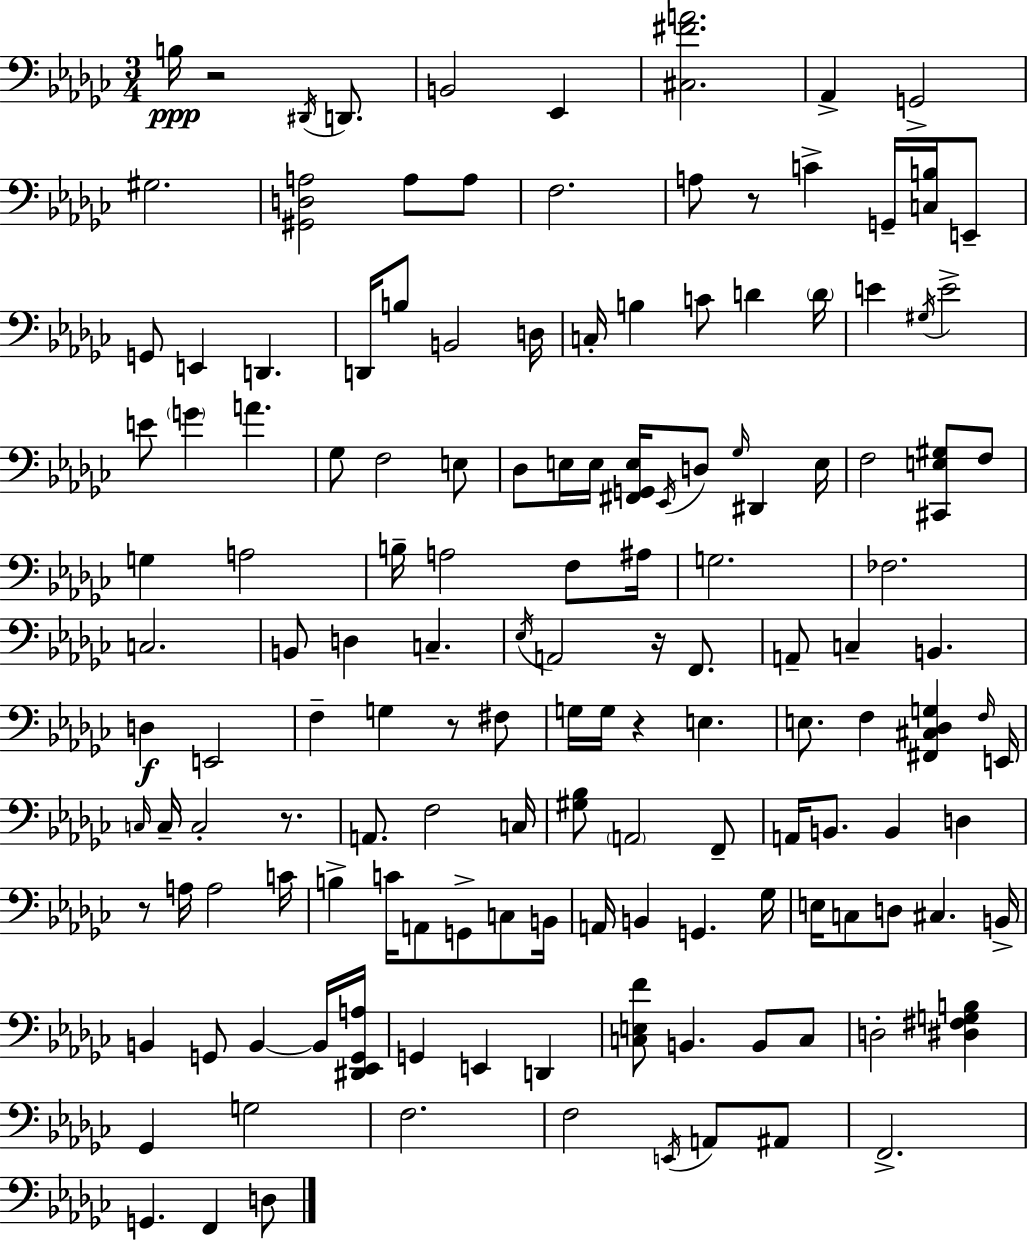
B3/s R/h {D#2/s} D2/e. B2/h Eb2/q [C#3,F#4,A4]/h. Ab2/q G2/h G#3/h. [G#2,D3,A3]/h A3/e A3/e F3/h. A3/e R/e C4/q G2/s [C3,B3]/s E2/e G2/e E2/q D2/q. D2/s B3/e B2/h D3/s C3/s B3/q C4/e D4/q D4/s E4/q {G#3/s} E4/h E4/e G4/q A4/q. Gb3/e F3/h E3/e Db3/e E3/s E3/s [F#2,G2,E3]/s {Eb2/s} D3/e {Gb3/s} D#2/q E3/s F3/h [C#2,E3,G#3]/e F3/e G3/q A3/h B3/s A3/h F3/e A#3/s G3/h. Fb3/h. C3/h. B2/e D3/q C3/q. {Eb3/s} A2/h R/s F2/e. A2/e C3/q B2/q. D3/q E2/h F3/q G3/q R/e F#3/e G3/s G3/s R/q E3/q. E3/e. F3/q [F#2,C#3,Db3,G3]/q {F3/s} E2/s {C3/s} C3/s C3/h R/e. A2/e. F3/h C3/s [G#3,Bb3]/e A2/h F2/e A2/s B2/e. B2/q D3/q R/e A3/s A3/h C4/s B3/q C4/s A2/e G2/e C3/e B2/s A2/s B2/q G2/q. Gb3/s E3/s C3/e D3/e C#3/q. B2/s B2/q G2/e B2/q B2/s [D#2,Eb2,G2,A3]/s G2/q E2/q D2/q [C3,E3,F4]/e B2/q. B2/e C3/e D3/h [D#3,F#3,G3,B3]/q Gb2/q G3/h F3/h. F3/h {E2/s} A2/e A#2/e F2/h. G2/q. F2/q D3/e